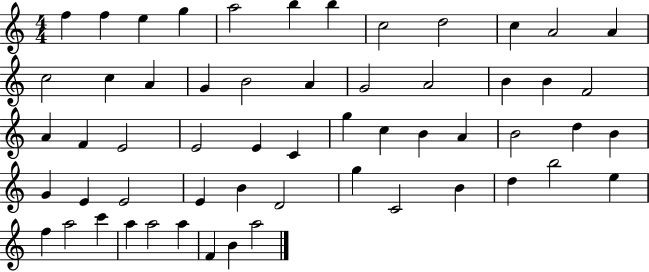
{
  \clef treble
  \numericTimeSignature
  \time 4/4
  \key c \major
  f''4 f''4 e''4 g''4 | a''2 b''4 b''4 | c''2 d''2 | c''4 a'2 a'4 | \break c''2 c''4 a'4 | g'4 b'2 a'4 | g'2 a'2 | b'4 b'4 f'2 | \break a'4 f'4 e'2 | e'2 e'4 c'4 | g''4 c''4 b'4 a'4 | b'2 d''4 b'4 | \break g'4 e'4 e'2 | e'4 b'4 d'2 | g''4 c'2 b'4 | d''4 b''2 e''4 | \break f''4 a''2 c'''4 | a''4 a''2 a''4 | f'4 b'4 a''2 | \bar "|."
}